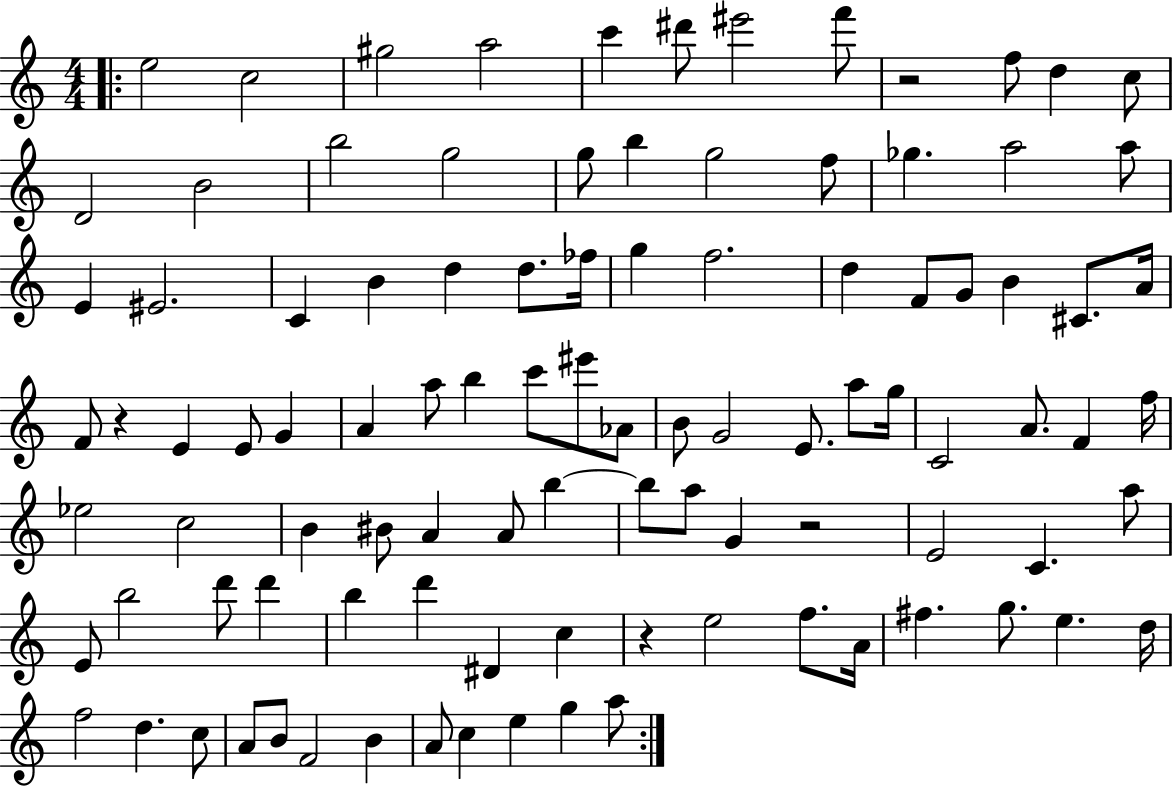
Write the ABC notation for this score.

X:1
T:
M:4/4
L:1/8
K:C
|: e4 c4 | ^g4 a4 | c'2 ^d' ^e'4 f' | z4 f d2 c |
D4 B4 | b4 g4 | g b2 g4 f | _g3 a4 a |
E2 ^E6 | C2 B2 d2 d3/2 _f/2 | g2 f6 | d2 F G B2 ^C3/2 A/2 |
F z2 E2 E G2 | A2 a b2 c' ^e' _A | B G4 E3/2 a g/2 | C4 A3/2 F2 f/2 |
_e4 c4 | B2 ^B A2 A =b2- | b a G2 z4 | E4 C3 a |
E b4 d' d'2 | b2 d'2 ^D2 c2 | z2 e4 f3/2 A/2 | ^f3 g3/2 e3 d/2 |
f4 d3 c | A B F4 B2 | A c2 e2 g2 a :|